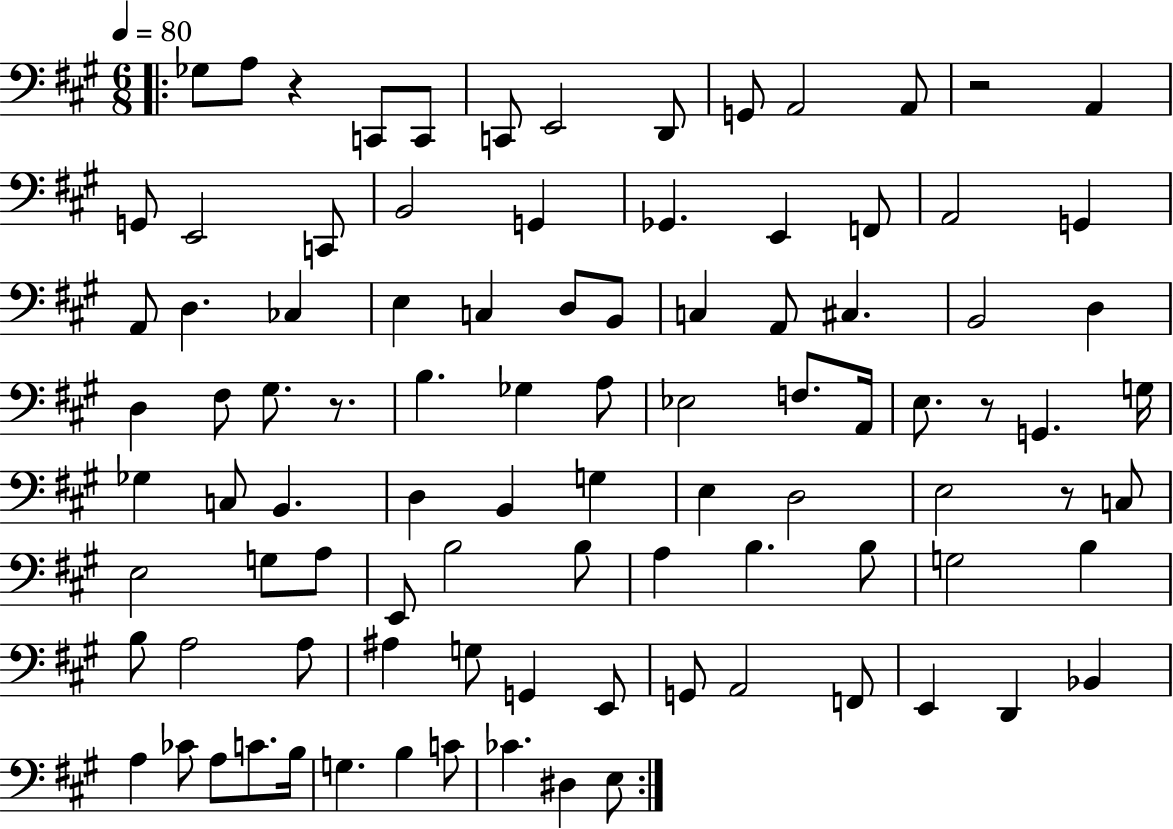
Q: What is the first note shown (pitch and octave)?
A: Gb3